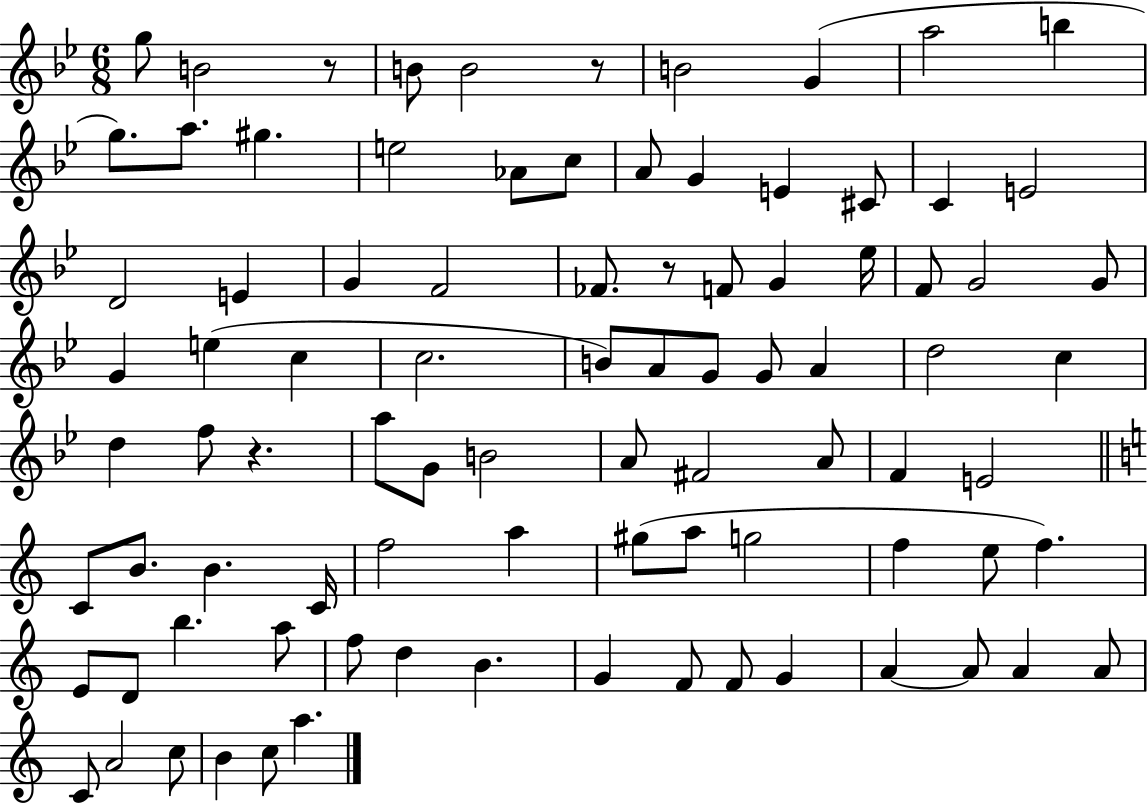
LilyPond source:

{
  \clef treble
  \numericTimeSignature
  \time 6/8
  \key bes \major
  g''8 b'2 r8 | b'8 b'2 r8 | b'2 g'4( | a''2 b''4 | \break g''8.) a''8. gis''4. | e''2 aes'8 c''8 | a'8 g'4 e'4 cis'8 | c'4 e'2 | \break d'2 e'4 | g'4 f'2 | fes'8. r8 f'8 g'4 ees''16 | f'8 g'2 g'8 | \break g'4 e''4( c''4 | c''2. | b'8) a'8 g'8 g'8 a'4 | d''2 c''4 | \break d''4 f''8 r4. | a''8 g'8 b'2 | a'8 fis'2 a'8 | f'4 e'2 | \break \bar "||" \break \key a \minor c'8 b'8. b'4. c'16 | f''2 a''4 | gis''8( a''8 g''2 | f''4 e''8 f''4.) | \break e'8 d'8 b''4. a''8 | f''8 d''4 b'4. | g'4 f'8 f'8 g'4 | a'4~ a'8 a'4 a'8 | \break c'8 a'2 c''8 | b'4 c''8 a''4. | \bar "|."
}